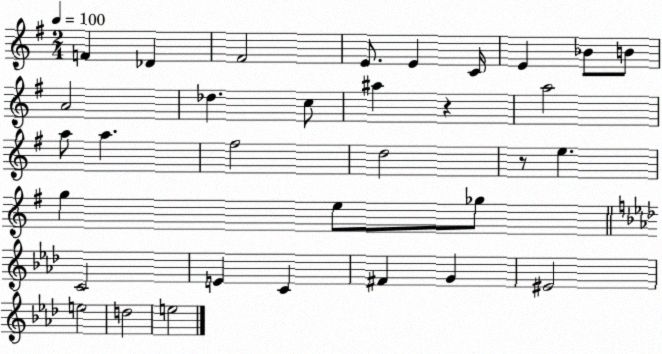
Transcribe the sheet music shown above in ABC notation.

X:1
T:
M:2/4
L:1/8
Q:1/4=100
K:G
=F2 _D2 | F4 | E3/2 E2 C/2 | E2 _B =B |
A4 | _d3 c | ^a2 z2 | a4 |
a a3 | f4 | d4 | z e3 |
g2 e _g ||
K:Ab
C4 | =E2 C2 | ^F2 G2 | ^E4 |
=e4 | =d4 | =e4 |]